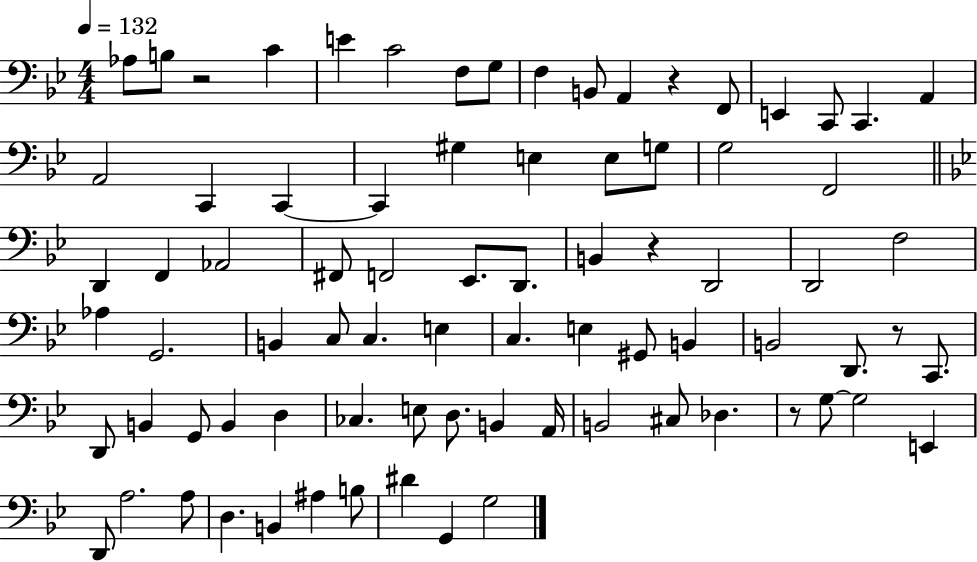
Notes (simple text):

Ab3/e B3/e R/h C4/q E4/q C4/h F3/e G3/e F3/q B2/e A2/q R/q F2/e E2/q C2/e C2/q. A2/q A2/h C2/q C2/q C2/q G#3/q E3/q E3/e G3/e G3/h F2/h D2/q F2/q Ab2/h F#2/e F2/h Eb2/e. D2/e. B2/q R/q D2/h D2/h F3/h Ab3/q G2/h. B2/q C3/e C3/q. E3/q C3/q. E3/q G#2/e B2/q B2/h D2/e. R/e C2/e. D2/e B2/q G2/e B2/q D3/q Cb3/q. E3/e D3/e. B2/q A2/s B2/h C#3/e Db3/q. R/e G3/e G3/h E2/q D2/e A3/h. A3/e D3/q. B2/q A#3/q B3/e D#4/q G2/q G3/h